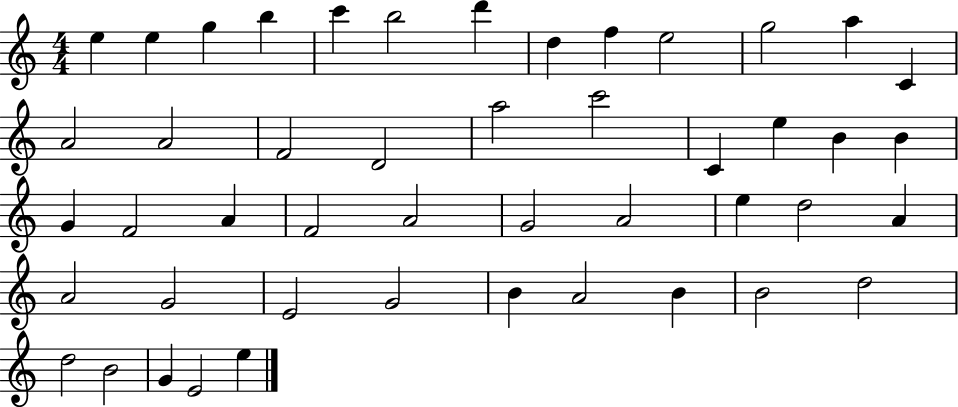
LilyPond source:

{
  \clef treble
  \numericTimeSignature
  \time 4/4
  \key c \major
  e''4 e''4 g''4 b''4 | c'''4 b''2 d'''4 | d''4 f''4 e''2 | g''2 a''4 c'4 | \break a'2 a'2 | f'2 d'2 | a''2 c'''2 | c'4 e''4 b'4 b'4 | \break g'4 f'2 a'4 | f'2 a'2 | g'2 a'2 | e''4 d''2 a'4 | \break a'2 g'2 | e'2 g'2 | b'4 a'2 b'4 | b'2 d''2 | \break d''2 b'2 | g'4 e'2 e''4 | \bar "|."
}